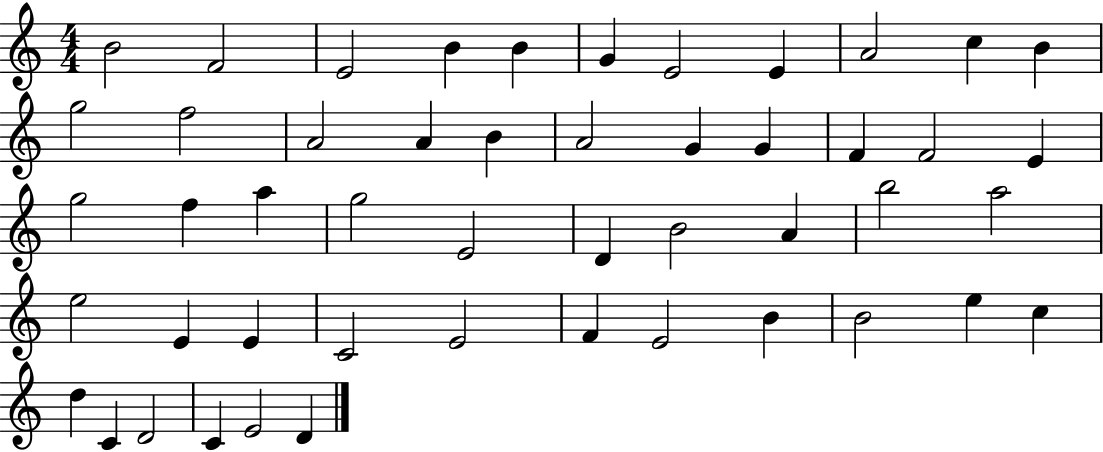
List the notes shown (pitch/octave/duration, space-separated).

B4/h F4/h E4/h B4/q B4/q G4/q E4/h E4/q A4/h C5/q B4/q G5/h F5/h A4/h A4/q B4/q A4/h G4/q G4/q F4/q F4/h E4/q G5/h F5/q A5/q G5/h E4/h D4/q B4/h A4/q B5/h A5/h E5/h E4/q E4/q C4/h E4/h F4/q E4/h B4/q B4/h E5/q C5/q D5/q C4/q D4/h C4/q E4/h D4/q